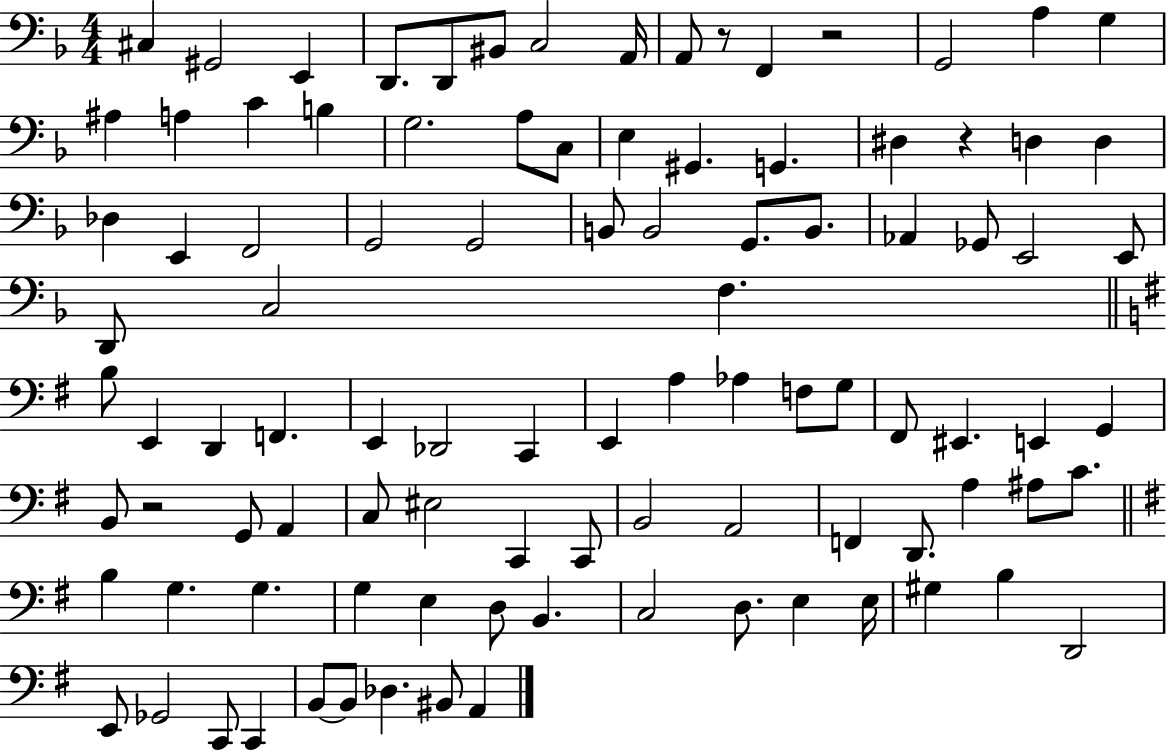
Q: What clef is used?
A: bass